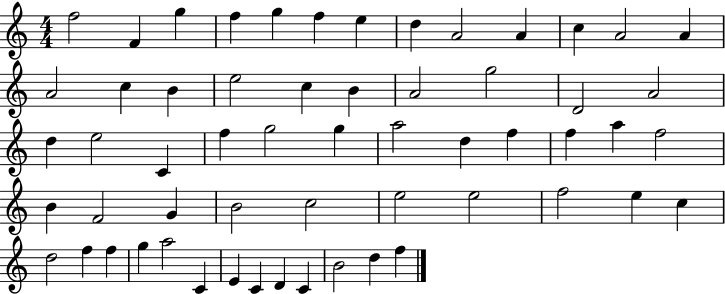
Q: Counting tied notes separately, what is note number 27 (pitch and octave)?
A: F5